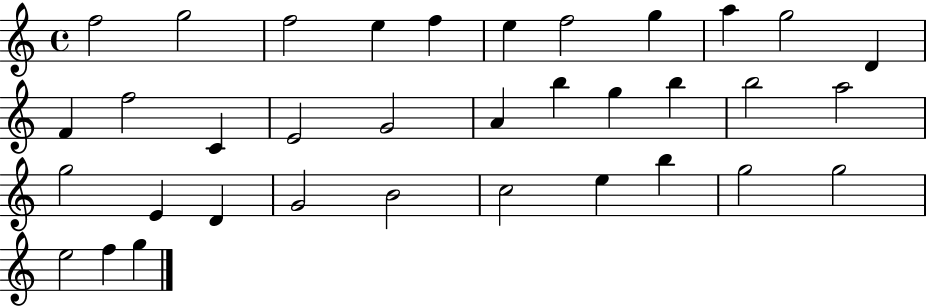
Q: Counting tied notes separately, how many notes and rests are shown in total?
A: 35